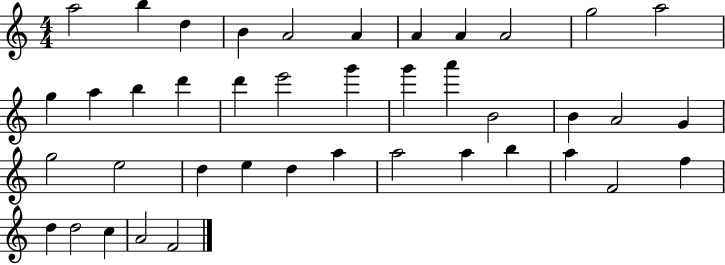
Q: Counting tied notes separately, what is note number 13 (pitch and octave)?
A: A5